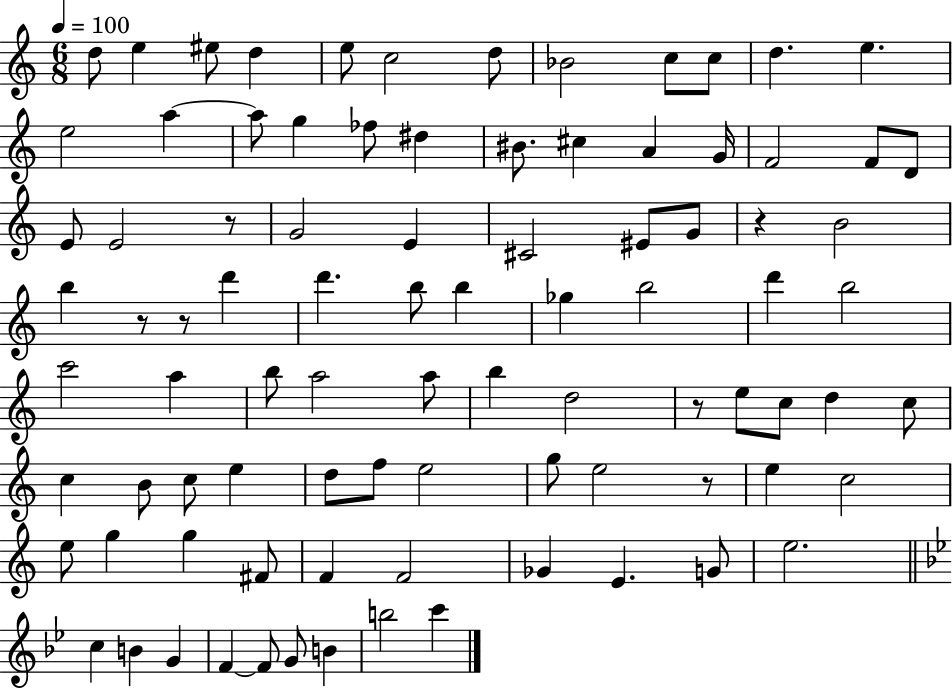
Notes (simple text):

D5/e E5/q E#5/e D5/q E5/e C5/h D5/e Bb4/h C5/e C5/e D5/q. E5/q. E5/h A5/q A5/e G5/q Fb5/e D#5/q B#4/e. C#5/q A4/q G4/s F4/h F4/e D4/e E4/e E4/h R/e G4/h E4/q C#4/h E#4/e G4/e R/q B4/h B5/q R/e R/e D6/q D6/q. B5/e B5/q Gb5/q B5/h D6/q B5/h C6/h A5/q B5/e A5/h A5/e B5/q D5/h R/e E5/e C5/e D5/q C5/e C5/q B4/e C5/e E5/q D5/e F5/e E5/h G5/e E5/h R/e E5/q C5/h E5/e G5/q G5/q F#4/e F4/q F4/h Gb4/q E4/q. G4/e E5/h. C5/q B4/q G4/q F4/q F4/e G4/e B4/q B5/h C6/q